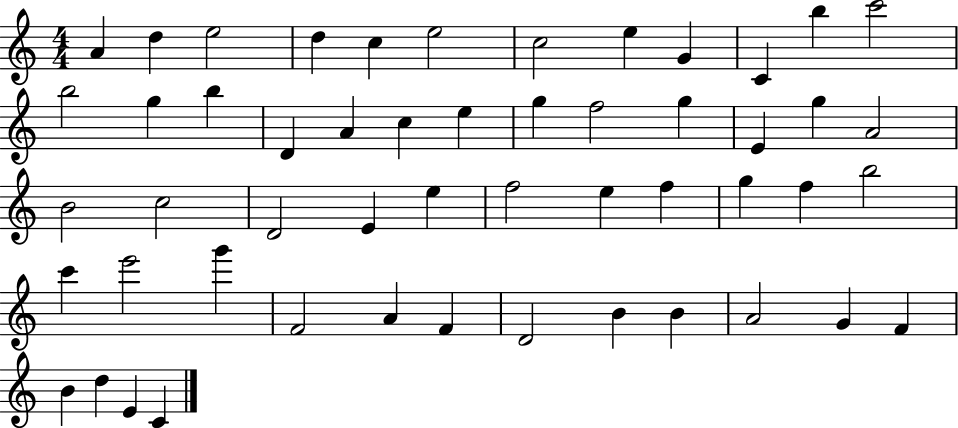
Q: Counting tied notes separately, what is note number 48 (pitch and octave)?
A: F4